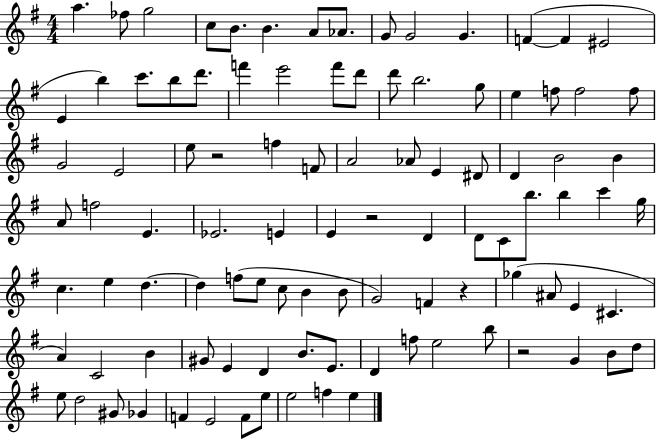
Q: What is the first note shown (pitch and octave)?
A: A5